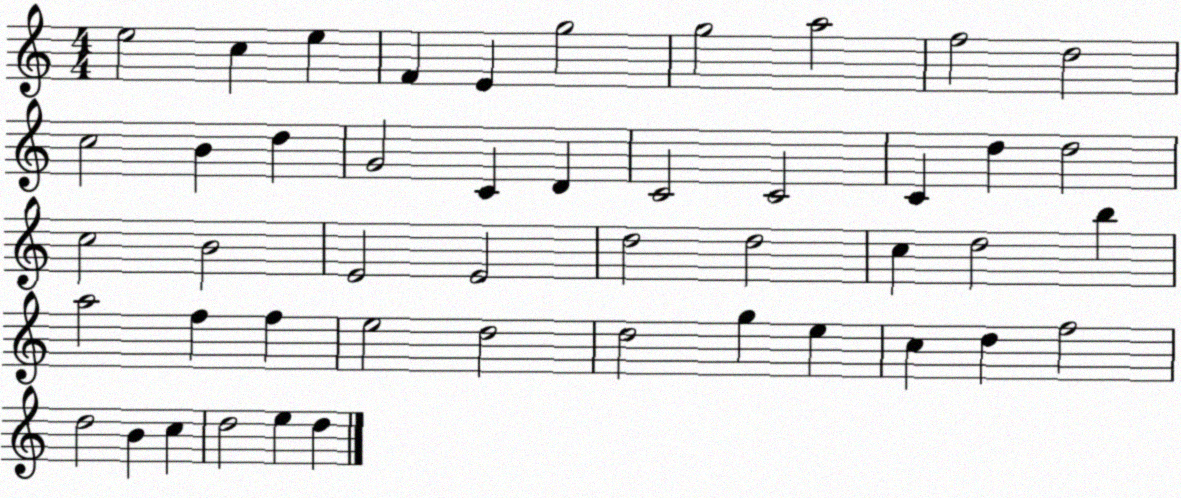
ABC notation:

X:1
T:
M:4/4
L:1/8
K:C
e4 c2 e2 | F2 E2 g4 | g4 a4 | f4 d4 |
c4 B2 d2 | G4 C2 D2 | C4 C4 | C2 d2 d4 |
c4 B4 | E4 E4 | d4 d4 | c2 d4 b2 |
a4 f2 f2 | e4 d4 | d4 g2 e2 | c2 d2 f4 |
d4 B2 c2 | d4 e2 d2 |]